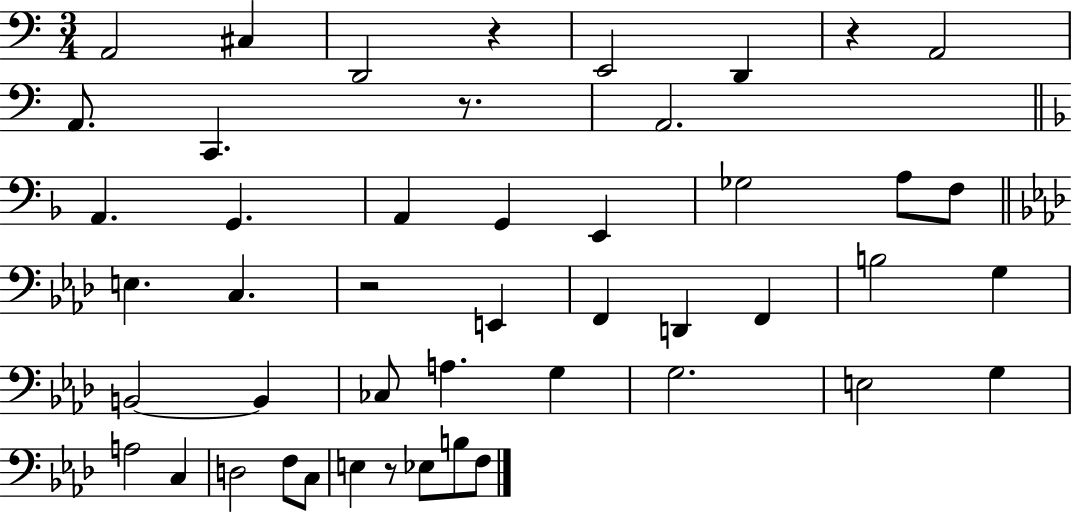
A2/h C#3/q D2/h R/q E2/h D2/q R/q A2/h A2/e. C2/q. R/e. A2/h. A2/q. G2/q. A2/q G2/q E2/q Gb3/h A3/e F3/e E3/q. C3/q. R/h E2/q F2/q D2/q F2/q B3/h G3/q B2/h B2/q Cb3/e A3/q. G3/q G3/h. E3/h G3/q A3/h C3/q D3/h F3/e C3/e E3/q R/e Eb3/e B3/e F3/e